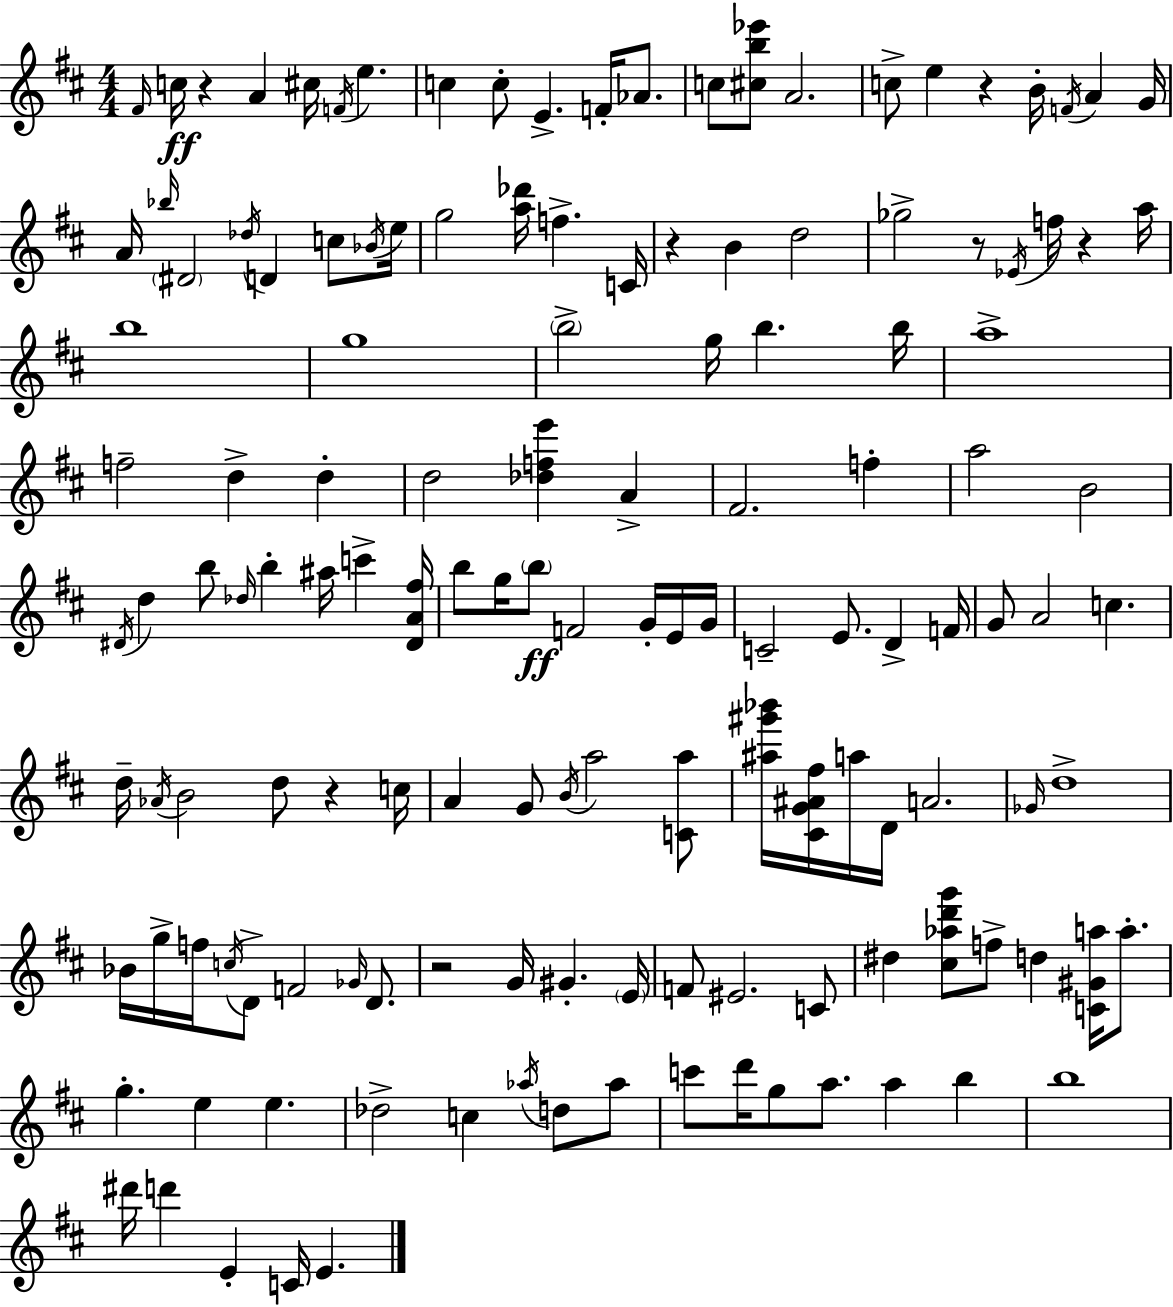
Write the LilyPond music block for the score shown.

{
  \clef treble
  \numericTimeSignature
  \time 4/4
  \key d \major
  \grace { fis'16 }\ff c''16 r4 a'4 cis''16 \acciaccatura { f'16 } e''4. | c''4 c''8-. e'4.-> f'16-. aes'8. | c''8 <cis'' b'' ees'''>8 a'2. | c''8-> e''4 r4 b'16-. \acciaccatura { f'16 } a'4 g'16 | \break a'16 \grace { bes''16 } \parenthesize dis'2 \acciaccatura { des''16 } d'4 c''8 \acciaccatura { bes'16 } e''16 | g''2 <a'' des'''>16 f''4.-> c'16 | r4 b'4 d''2 | ges''2-> r8 \acciaccatura { ees'16 } f''16 r4 a''16 | \break b''1 | g''1 | \parenthesize b''2-> g''16 b''4. b''16 | a''1-> | \break f''2-- d''4-> d''4-. | d''2 <des'' f'' e'''>4 a'4-> | fis'2. f''4-. | a''2 b'2 | \break \acciaccatura { dis'16 } d''4 b''8 \grace { des''16 } b''4-. ais''16 c'''4-> <dis' a' fis''>16 | b''8 g''16 \parenthesize b''8\ff f'2 g'16-. e'16 g'16 | c'2-- e'8. d'4-> f'16 | g'8 a'2 c''4. | \break d''16-- \acciaccatura { aes'16 } b'2 d''8 r4 c''16 | a'4 g'8 \acciaccatura { b'16 } a''2 <c' a''>8 | <ais'' gis''' bes'''>16 <cis' g' ais' fis''>16 a''16 d'16 a'2. | \grace { ges'16 } d''1-> | \break bes'16 g''16-> f''16 \acciaccatura { c''16 } d'8-> f'2 \grace { ges'16 } d'8. | r2 g'16 gis'4.-. \parenthesize e'16 | f'8 eis'2. c'8 | dis''4 <cis'' aes'' d''' g'''>8 f''8-> d''4 <c' gis' a''>16 a''8.-. | \break g''4.-. e''4 e''4. | des''2-> c''4 \acciaccatura { aes''16 } d''8 aes''8 | c'''8 d'''16 g''8 a''8. a''4 b''4 | b''1 | \break dis'''16 d'''4 e'4-. c'16 e'4. | \bar "|."
}